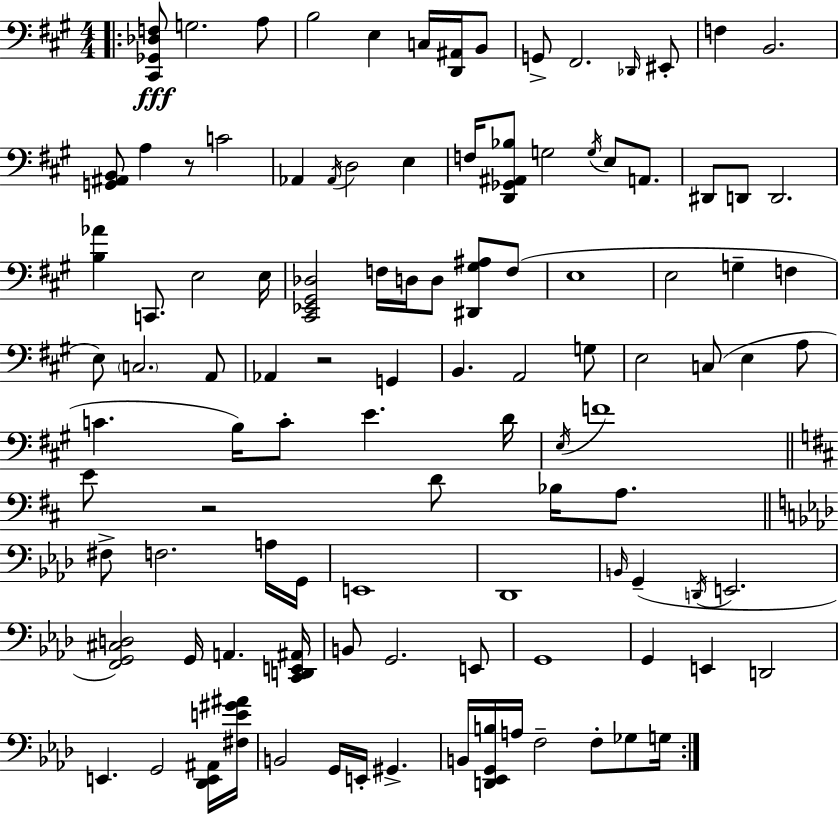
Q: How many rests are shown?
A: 3